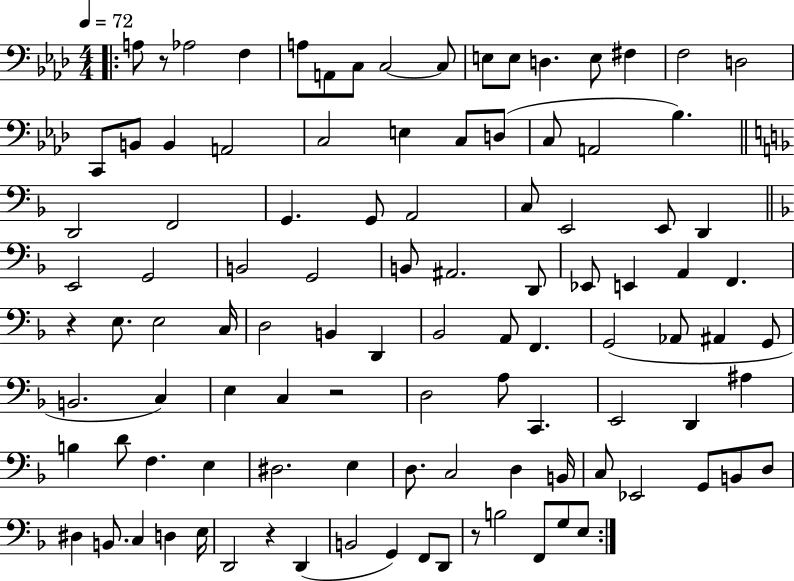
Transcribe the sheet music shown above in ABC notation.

X:1
T:
M:4/4
L:1/8
Q:1/4=72
K:Ab clef=bass
|: =A, z _A,4 F,2 | =A, =A,, C, C,4- C, | =E, =E, =D,3 =E, ^F,2 | F,4 =D,4 |
C,, =B,, =B,,2 =A,,4 | C,4 =E,2 C, (=D, | C, =A,,4 B,3) ||
K:Dm clef=bass
D,,4 F,,4 | G,,3 G,, A,,4 | C, E,,4 E,, D,,2 ||
K:F clef=bass
E,,4 G,,4 | =B,,4 G,,4 | =B,, ^A,,6 D,, | _E,, =E,,2 A,,2 F,,3 |
z2 E,3/2 E,4 C,/2 | D,4 =B,,2 D,,2 | B,,4 A,, F,,3 | (G,,4 _A,, ^A,,2 G,, |
=B,,6 C,2) | E,2 C,2 z4 | D,4 A, C,,3 | E,,4 D,,2 ^A,2 |
=B,2 D F,3 E,2 | ^D,6 E,2 | D,3/2 C,4 D,2 =B,,/2 | C, _E,,4 G,, =B,, D, |
^D,2 =B,,3/2 C,2 =D,2 E,/2 | D,,4 z2 (D,,2 | =B,,4 G,,2) F,, D,, | z =B,4 F,, G, E, :|